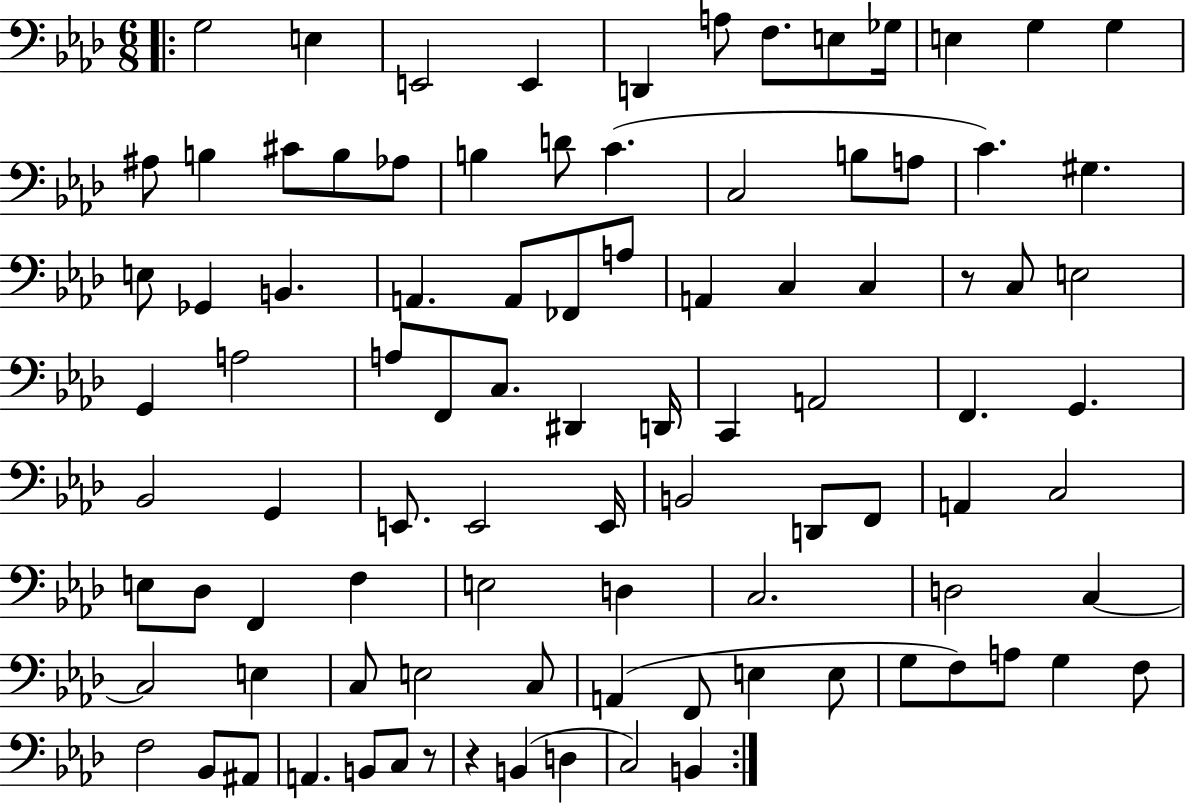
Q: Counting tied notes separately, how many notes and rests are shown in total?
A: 94